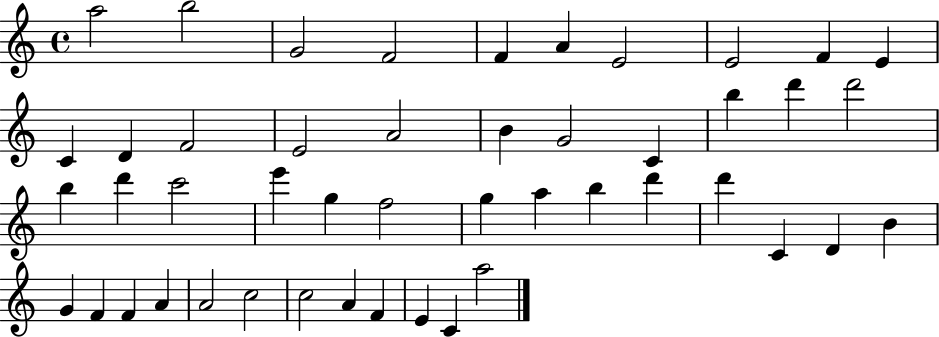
A5/h B5/h G4/h F4/h F4/q A4/q E4/h E4/h F4/q E4/q C4/q D4/q F4/h E4/h A4/h B4/q G4/h C4/q B5/q D6/q D6/h B5/q D6/q C6/h E6/q G5/q F5/h G5/q A5/q B5/q D6/q D6/q C4/q D4/q B4/q G4/q F4/q F4/q A4/q A4/h C5/h C5/h A4/q F4/q E4/q C4/q A5/h